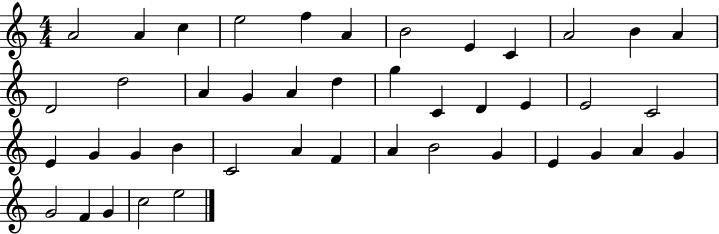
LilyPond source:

{
  \clef treble
  \numericTimeSignature
  \time 4/4
  \key c \major
  a'2 a'4 c''4 | e''2 f''4 a'4 | b'2 e'4 c'4 | a'2 b'4 a'4 | \break d'2 d''2 | a'4 g'4 a'4 d''4 | g''4 c'4 d'4 e'4 | e'2 c'2 | \break e'4 g'4 g'4 b'4 | c'2 a'4 f'4 | a'4 b'2 g'4 | e'4 g'4 a'4 g'4 | \break g'2 f'4 g'4 | c''2 e''2 | \bar "|."
}